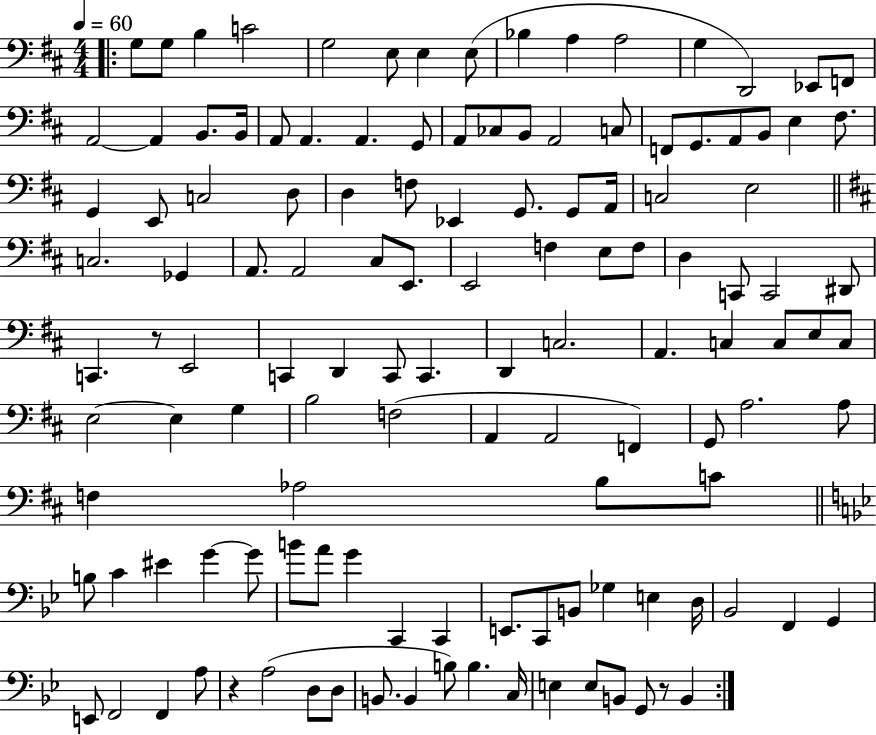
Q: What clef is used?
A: bass